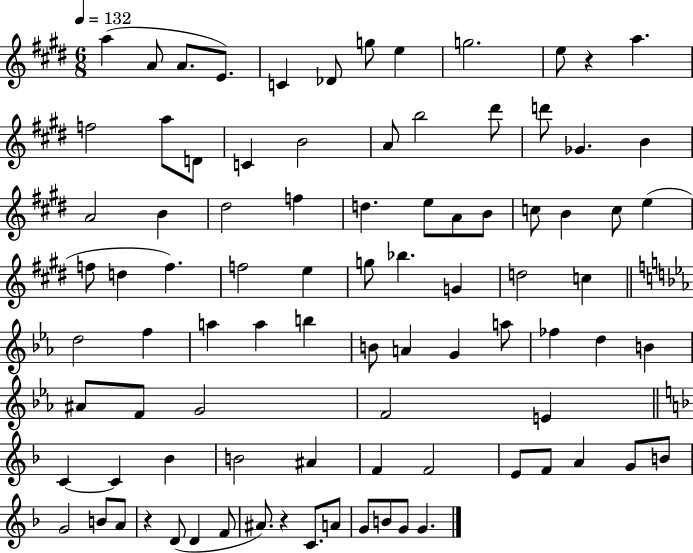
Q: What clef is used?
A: treble